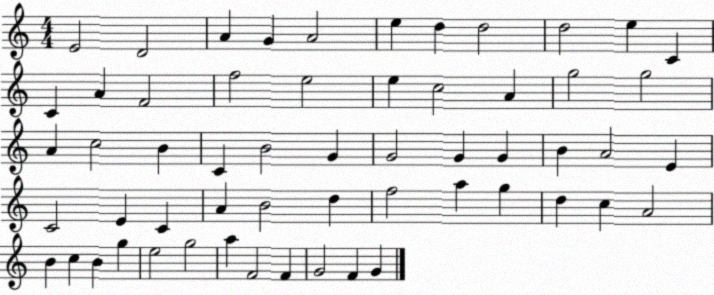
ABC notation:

X:1
T:
M:4/4
L:1/8
K:C
E4 D4 | A2 G2 A4 | e2 d2 d4 | d4 e2 C2 |
C2 A2 F4 | f4 e4 | e2 c4 A2 | g4 g4 |
A2 c4 B2 | C2 B4 G2 | G4 G2 G2 | B2 A4 E2 |
C4 E2 C2 | A2 B4 d2 | f4 a2 g2 | d2 c2 A4 |
B2 c2 B2 g2 | e4 g4 | a2 F4 F2 | G4 F2 G2 |]